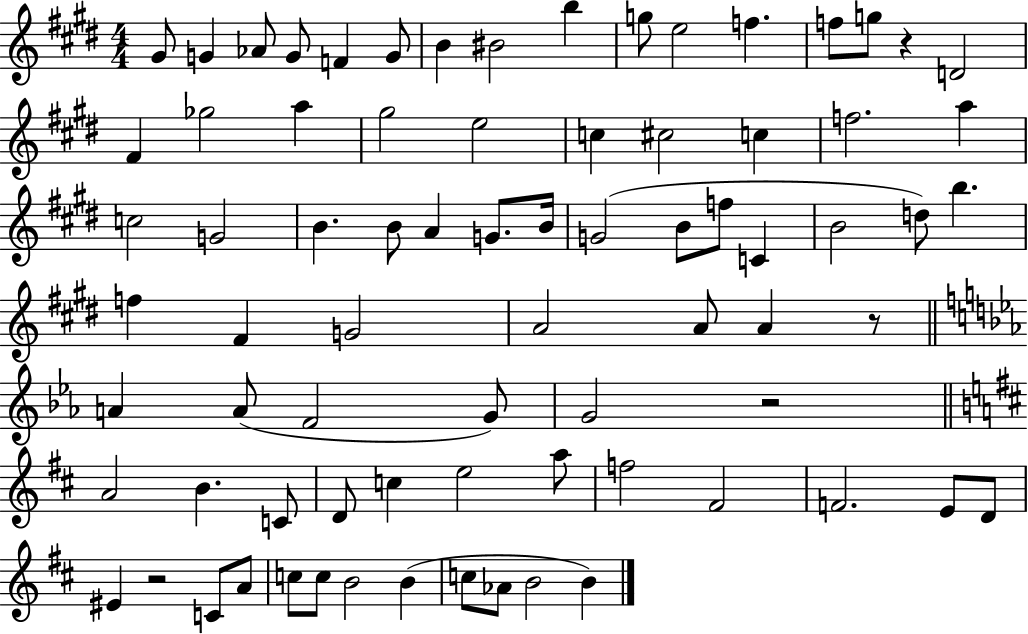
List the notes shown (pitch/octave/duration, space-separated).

G#4/e G4/q Ab4/e G4/e F4/q G4/e B4/q B#4/h B5/q G5/e E5/h F5/q. F5/e G5/e R/q D4/h F#4/q Gb5/h A5/q G#5/h E5/h C5/q C#5/h C5/q F5/h. A5/q C5/h G4/h B4/q. B4/e A4/q G4/e. B4/s G4/h B4/e F5/e C4/q B4/h D5/e B5/q. F5/q F#4/q G4/h A4/h A4/e A4/q R/e A4/q A4/e F4/h G4/e G4/h R/h A4/h B4/q. C4/e D4/e C5/q E5/h A5/e F5/h F#4/h F4/h. E4/e D4/e E#4/q R/h C4/e A4/e C5/e C5/e B4/h B4/q C5/e Ab4/e B4/h B4/q